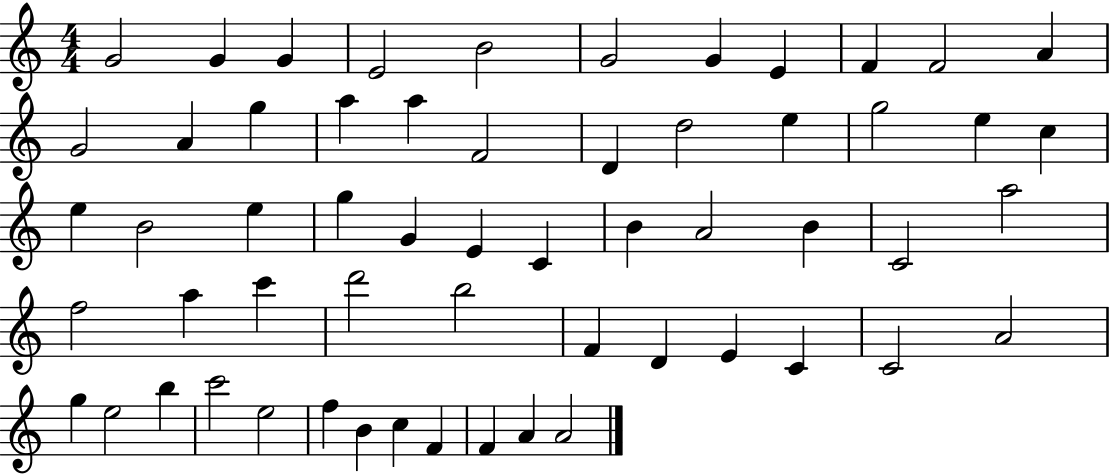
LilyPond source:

{
  \clef treble
  \numericTimeSignature
  \time 4/4
  \key c \major
  g'2 g'4 g'4 | e'2 b'2 | g'2 g'4 e'4 | f'4 f'2 a'4 | \break g'2 a'4 g''4 | a''4 a''4 f'2 | d'4 d''2 e''4 | g''2 e''4 c''4 | \break e''4 b'2 e''4 | g''4 g'4 e'4 c'4 | b'4 a'2 b'4 | c'2 a''2 | \break f''2 a''4 c'''4 | d'''2 b''2 | f'4 d'4 e'4 c'4 | c'2 a'2 | \break g''4 e''2 b''4 | c'''2 e''2 | f''4 b'4 c''4 f'4 | f'4 a'4 a'2 | \break \bar "|."
}